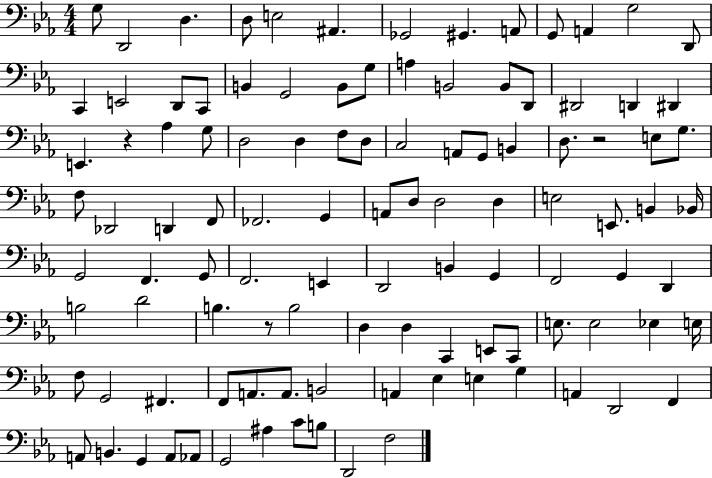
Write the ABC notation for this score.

X:1
T:
M:4/4
L:1/8
K:Eb clef=bass
G, D,,4 D,3 | D, =E,4 ^A,,3 | _G,,4 ^G,,3 =A,, | G,, =A,,2 G,4 D,, |
C,,2 =E,,4 D,, C,, | =B,,2 G,,4 =B,, G, | =A,2 =B,,4 =B,, D,, | ^D,,4 =D,,2 ^D,,2 |
=E,,3 z2 A,2 G, | D,4 D,2 F, D, | C,4 =A,, G,, =B,,2 | D,3/2 z4 =E, G,3/2 |
F, _D,,4 =D,,2 F,, | _F,,6 G,,2 | =A,, D, D,4 D,2 | =E,4 =E,,3/2 =B,,2 _B,,/2 |
G,,4 F,,3 G,, | F,,6 =E,,2 | D,,4 =B,,2 G,,2 | F,,4 G,,2 D,,2 |
=B,4 D4 | =B,3 z =B,4 | D,2 D,2 C,,2 =E,, C,, | =E,3/2 =E,4 _E,2 =E,/2 |
F, G,,4 ^F,,3 | F,, =A,,3/2 =A,,3/2 =B,,4 | =A,,2 E,2 =E,2 G,2 | =A,,2 D,,4 F,,2 |
=A,, =B,,3 G,,2 =A,, _A,, | G,,4 ^A,2 C =B, | D,,4 F,4 |]